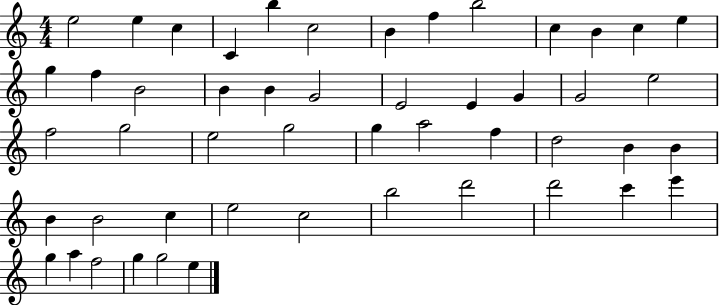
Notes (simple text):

E5/h E5/q C5/q C4/q B5/q C5/h B4/q F5/q B5/h C5/q B4/q C5/q E5/q G5/q F5/q B4/h B4/q B4/q G4/h E4/h E4/q G4/q G4/h E5/h F5/h G5/h E5/h G5/h G5/q A5/h F5/q D5/h B4/q B4/q B4/q B4/h C5/q E5/h C5/h B5/h D6/h D6/h C6/q E6/q G5/q A5/q F5/h G5/q G5/h E5/q